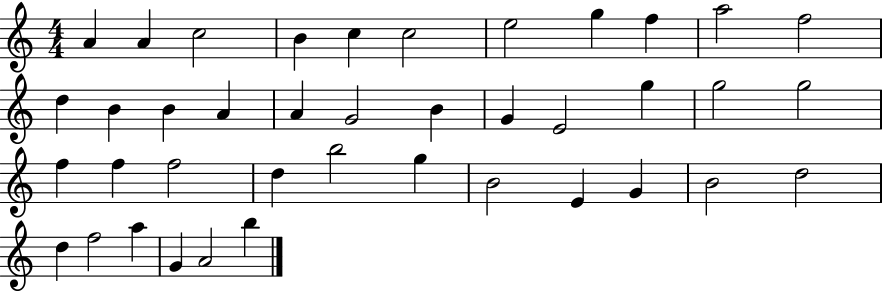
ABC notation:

X:1
T:
M:4/4
L:1/8
K:C
A2 A2 c4 | B2 c2 c4 | e4 g2 f2 | a4 f4 |
d2 B2 B2 A2 | A2 G4 B2 | G2 E4 g2 | g4 g4 |
f2 f2 f4 | d2 b4 g2 | B4 E2 G2 | B4 d4 |
d2 f4 a2 | G2 A4 b2 |]